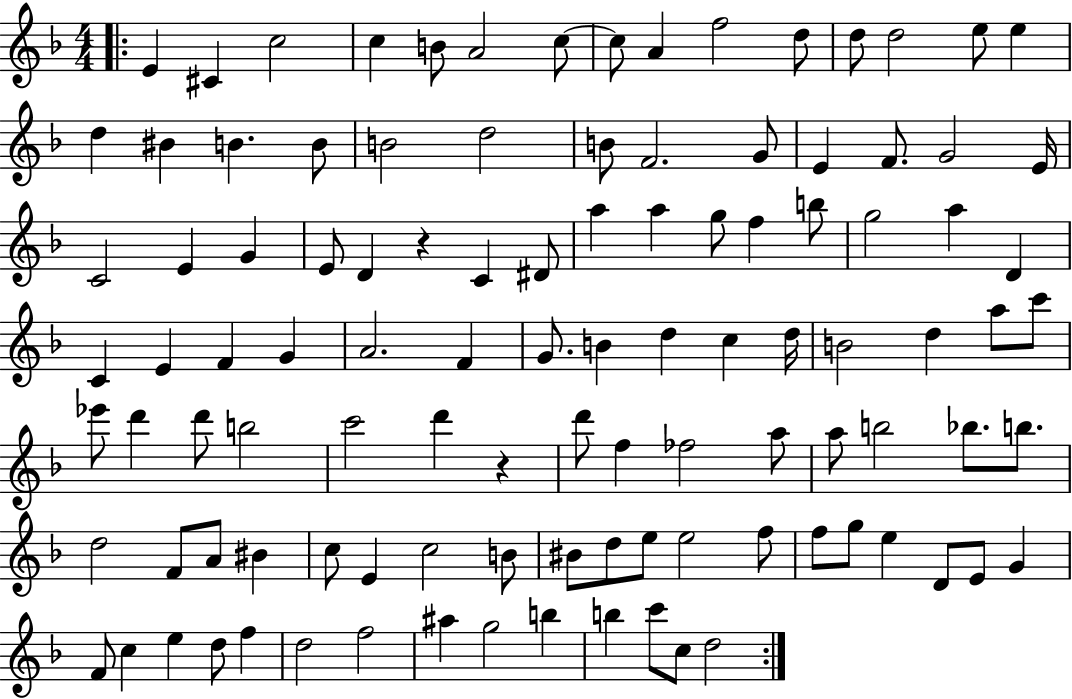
{
  \clef treble
  \numericTimeSignature
  \time 4/4
  \key f \major
  \repeat volta 2 { \bar ".|:" e'4 cis'4 c''2 | c''4 b'8 a'2 c''8~ | c''8 a'4 f''2 d''8 | d''8 d''2 e''8 e''4 | \break d''4 bis'4 b'4. b'8 | b'2 d''2 | b'8 f'2. g'8 | e'4 f'8. g'2 e'16 | \break c'2 e'4 g'4 | e'8 d'4 r4 c'4 dis'8 | a''4 a''4 g''8 f''4 b''8 | g''2 a''4 d'4 | \break c'4 e'4 f'4 g'4 | a'2. f'4 | g'8. b'4 d''4 c''4 d''16 | b'2 d''4 a''8 c'''8 | \break ees'''8 d'''4 d'''8 b''2 | c'''2 d'''4 r4 | d'''8 f''4 fes''2 a''8 | a''8 b''2 bes''8. b''8. | \break d''2 f'8 a'8 bis'4 | c''8 e'4 c''2 b'8 | bis'8 d''8 e''8 e''2 f''8 | f''8 g''8 e''4 d'8 e'8 g'4 | \break f'8 c''4 e''4 d''8 f''4 | d''2 f''2 | ais''4 g''2 b''4 | b''4 c'''8 c''8 d''2 | \break }
}